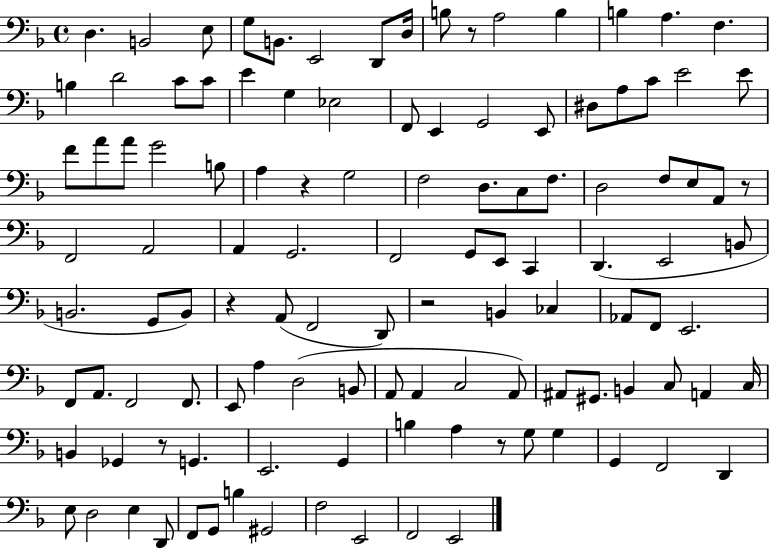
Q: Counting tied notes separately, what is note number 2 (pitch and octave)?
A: B2